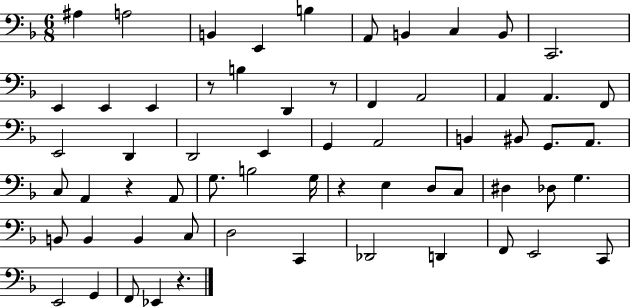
{
  \clef bass
  \numericTimeSignature
  \time 6/8
  \key f \major
  ais4 a2 | b,4 e,4 b4 | a,8 b,4 c4 b,8 | c,2. | \break e,4 e,4 e,4 | r8 b4 d,4 r8 | f,4 a,2 | a,4 a,4. f,8 | \break e,2 d,4 | d,2 e,4 | g,4 a,2 | b,4 bis,8 g,8. a,8. | \break c8 a,4 r4 a,8 | g8. b2 g16 | r4 e4 d8 c8 | dis4 des8 g4. | \break b,8 b,4 b,4 c8 | d2 c,4 | des,2 d,4 | f,8 e,2 c,8 | \break e,2 g,4 | f,8 ees,4 r4. | \bar "|."
}